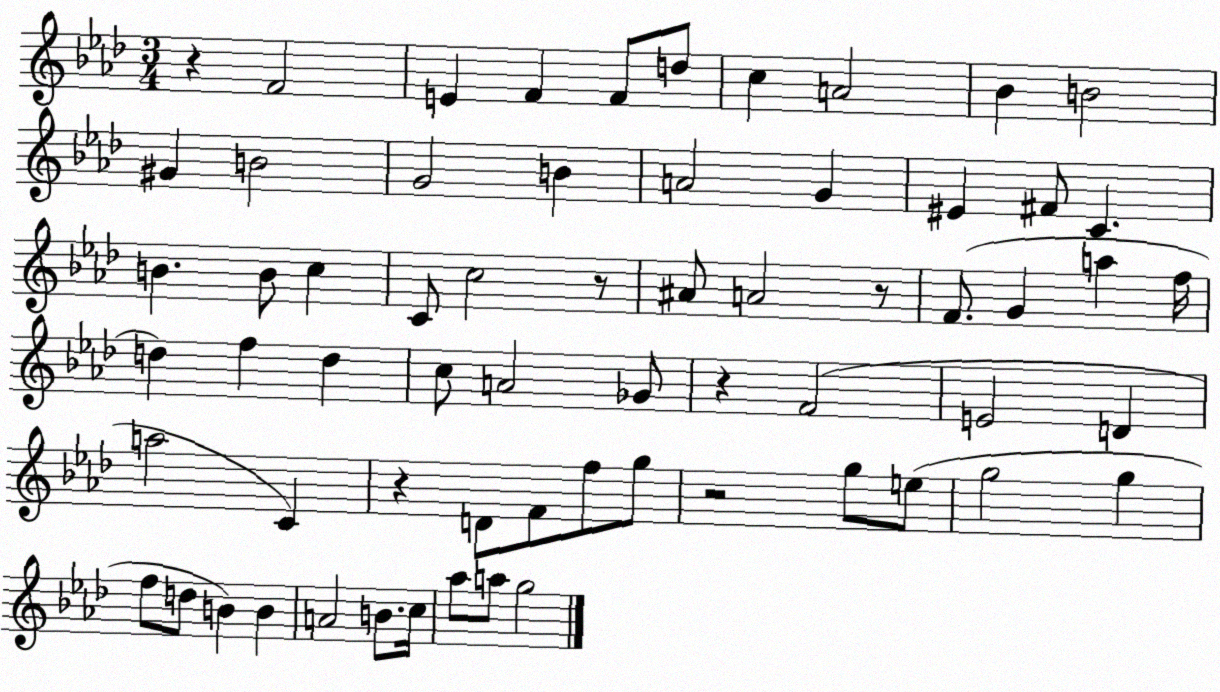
X:1
T:
M:3/4
L:1/8
K:Ab
z2 F4 | =E2 F2 F =d | c2 =A4 | B2 =B4 |
^G2 =B4 | G4 =B2 | =A4 G2 | ^E2 ^F C3 |
=B3 =B c2 | C c4 z | ^A =A4 z | (F3/2 G2 =a2 f/2 |
=d2) f2 =d2 | c =A4 _G | z2 (F4 | =E4 =D2 |
=a4 C2) | z2 =D F f g | z4 g (=e | g4 g2 |
f =d =B2) =B2 | =A4 =B3/2 c/2 | a =a g4 |]